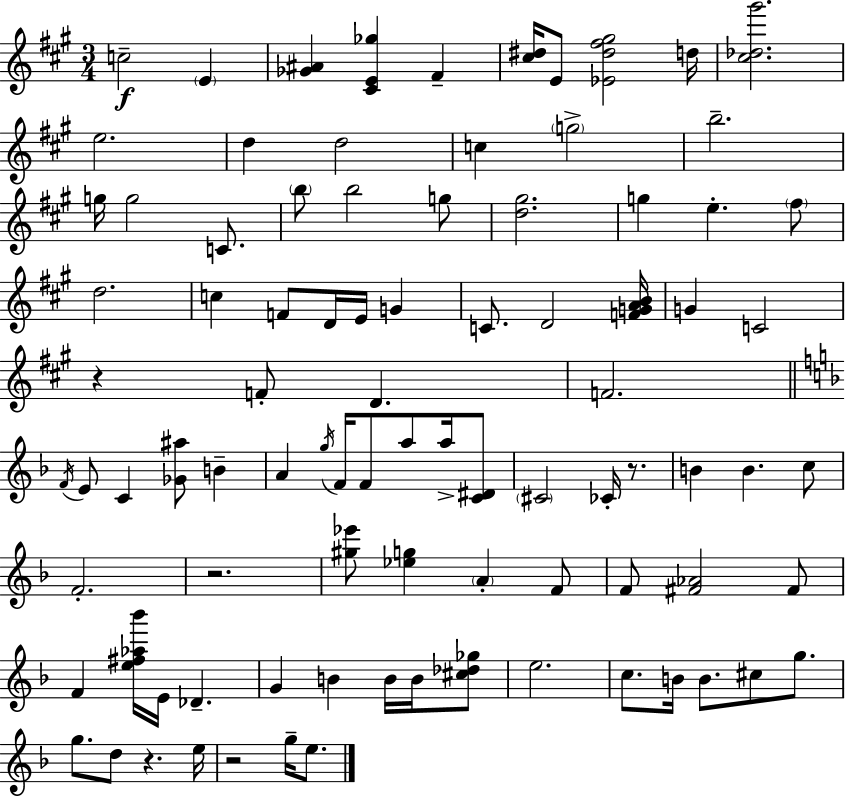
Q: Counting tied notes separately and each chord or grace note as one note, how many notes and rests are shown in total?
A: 90